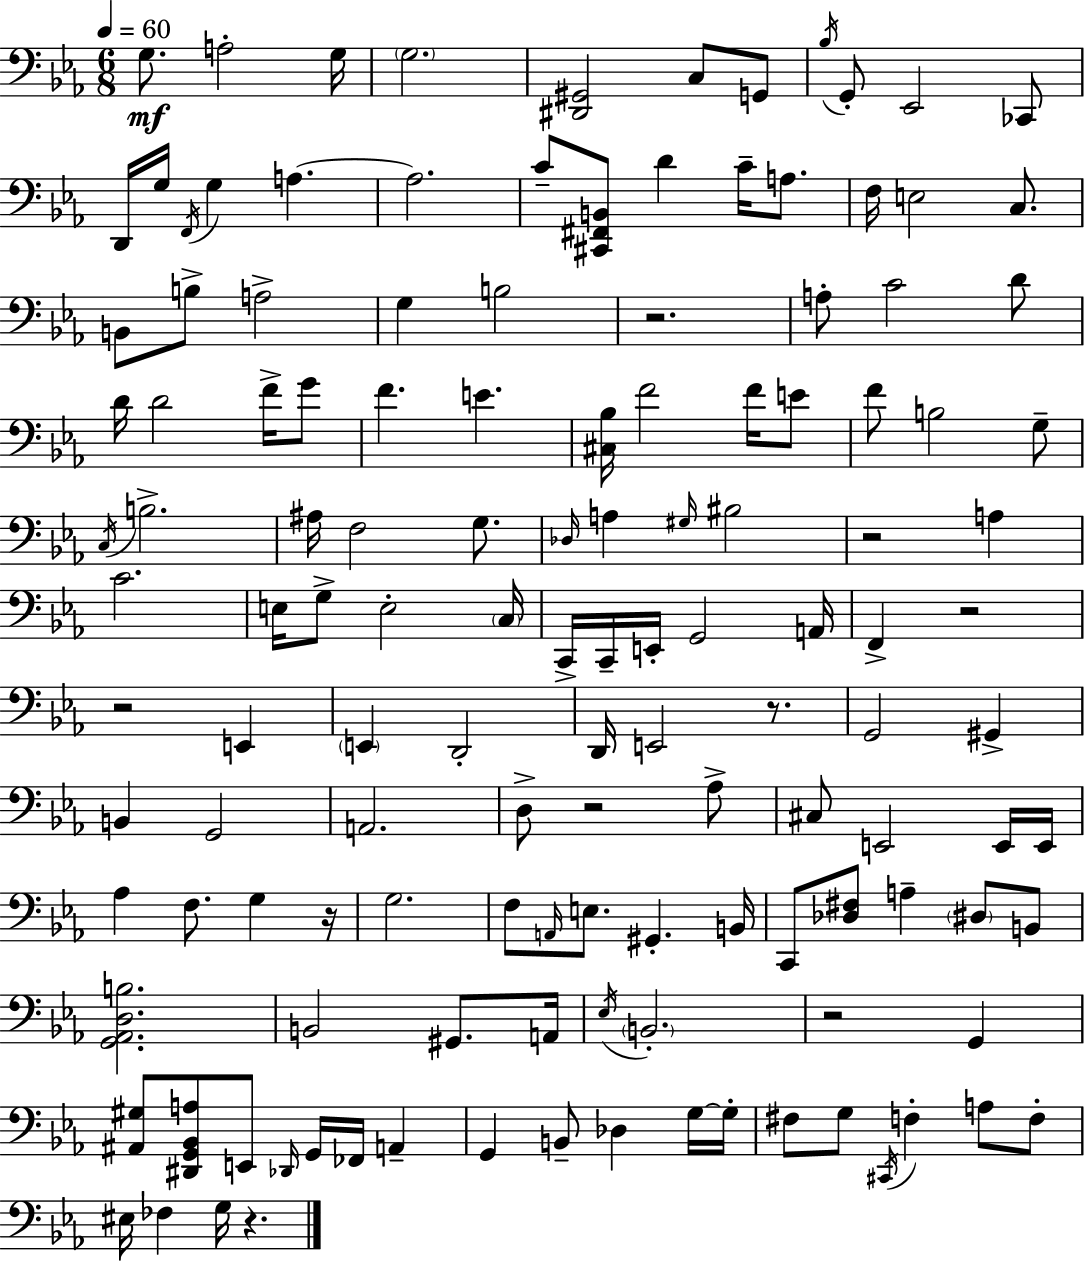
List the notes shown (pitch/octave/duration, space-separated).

G3/e. A3/h G3/s G3/h. [D#2,G#2]/h C3/e G2/e {Bb3/s} G2/e Eb2/h Cb2/e D2/s G3/s {F2/s} G3/q A3/q. A3/h. C4/e [C#2,F#2,B2]/e D4/q C4/s A3/e. F3/s E3/h C3/e. B2/e B3/e A3/h G3/q B3/h R/h. A3/e C4/h D4/e D4/s D4/h F4/s G4/e F4/q. E4/q. [C#3,Bb3]/s F4/h F4/s E4/e F4/e B3/h G3/e {C3/s} B3/h. A#3/s F3/h G3/e. {Db3/s} A3/q {G#3/s} B#3/h R/h A3/q C4/h. E3/s G3/e E3/h C3/s C2/s C2/s E2/s G2/h A2/s F2/q R/h R/h E2/q E2/q D2/h D2/s E2/h R/e. G2/h G#2/q B2/q G2/h A2/h. D3/e R/h Ab3/e C#3/e E2/h E2/s E2/s Ab3/q F3/e. G3/q R/s G3/h. F3/e {A2/s} E3/e. G#2/q. B2/s C2/e [Db3,F#3]/e A3/q D#3/e B2/e [G2,Ab2,D3,B3]/h. B2/h G#2/e. A2/s {Eb3/s} B2/h. R/h G2/q [A#2,G#3]/e [D#2,G2,Bb2,A3]/e E2/e {Db2/s} G2/s Fb2/s A2/q G2/q B2/e Db3/q G3/s G3/s F#3/e G3/e {C#2/s} F3/q A3/e F3/e E#3/s Fb3/q G3/s R/q.